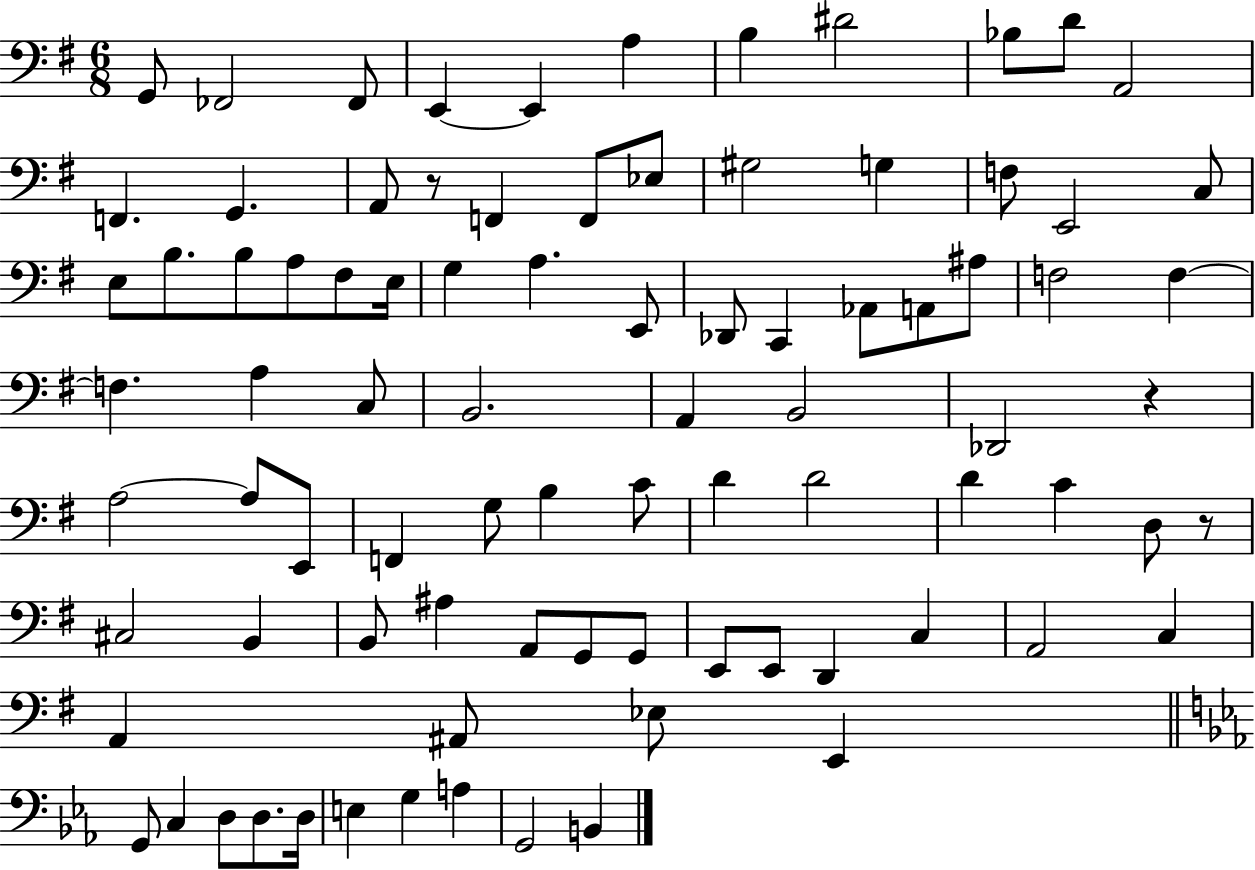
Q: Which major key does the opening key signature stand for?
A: G major